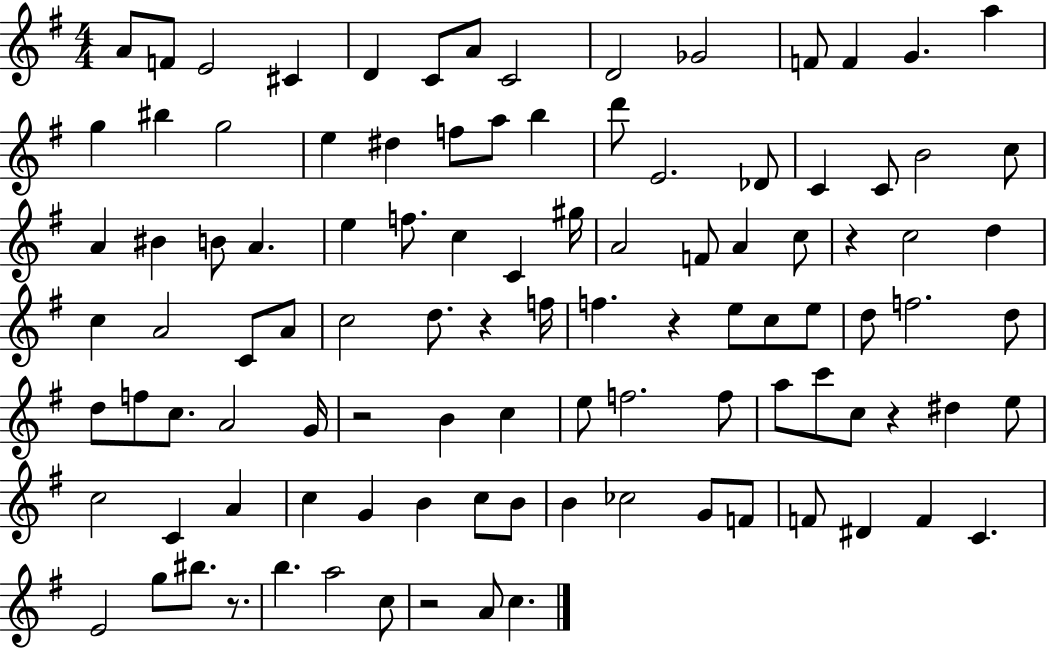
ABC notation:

X:1
T:
M:4/4
L:1/8
K:G
A =F E4 ^C2 | D2 C A C4 | D4 _G4 | =F =F2 G3 a2 |
g2 ^b2 g4 | e2 ^d2 =f a b2 | d' E6 _D | C2 C B4 c |
A2 ^B2 =B A3 | e2 =f3/2 c2 C2 ^g/2 | A4 =F A2 c | z2 c4 d2 |
c2 A4 C A | c4 d3/2 z2 =f/2 | =f3 z2 e c e | d =f6 d |
d =f c3/2 A4 G/2 | z4 B2 c2 | e =f6 =f | a c' c z2 ^d2 e |
c4 C2 A2 | c2 G2 B2 c B | B2 _c4 G =F | =F ^D2 =F2 C3 |
E4 g ^b3/2 z3/2 | b3 a4 c | z4 A c3 |]